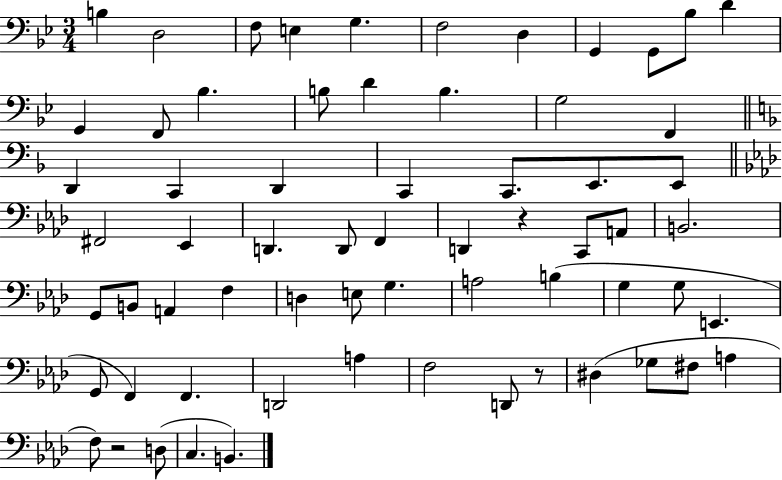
B3/q D3/h F3/e E3/q G3/q. F3/h D3/q G2/q G2/e Bb3/e D4/q G2/q F2/e Bb3/q. B3/e D4/q B3/q. G3/h F2/q D2/q C2/q D2/q C2/q C2/e. E2/e. E2/e F#2/h Eb2/q D2/q. D2/e F2/q D2/q R/q C2/e A2/e B2/h. G2/e B2/e A2/q F3/q D3/q E3/e G3/q. A3/h B3/q G3/q G3/e E2/q. G2/e F2/q F2/q. D2/h A3/q F3/h D2/e R/e D#3/q Gb3/e F#3/e A3/q F3/e R/h D3/e C3/q. B2/q.